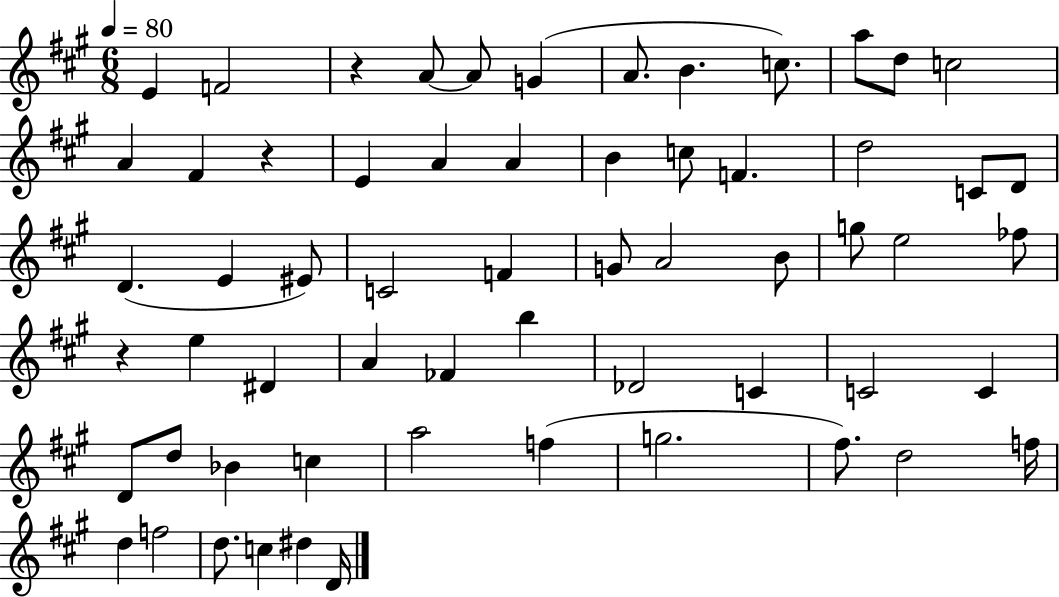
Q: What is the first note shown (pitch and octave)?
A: E4